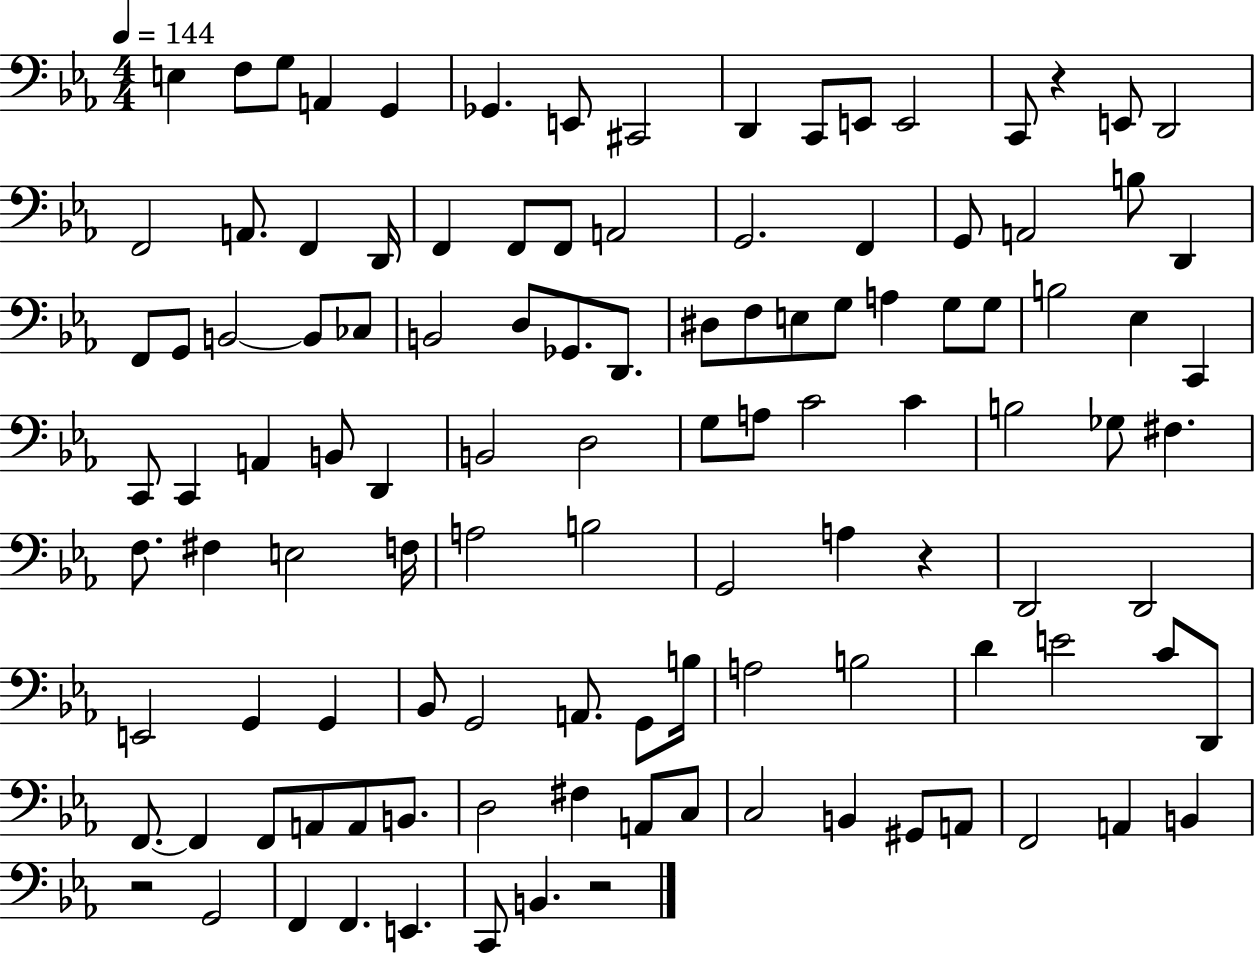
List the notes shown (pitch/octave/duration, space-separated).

E3/q F3/e G3/e A2/q G2/q Gb2/q. E2/e C#2/h D2/q C2/e E2/e E2/h C2/e R/q E2/e D2/h F2/h A2/e. F2/q D2/s F2/q F2/e F2/e A2/h G2/h. F2/q G2/e A2/h B3/e D2/q F2/e G2/e B2/h B2/e Cb3/e B2/h D3/e Gb2/e. D2/e. D#3/e F3/e E3/e G3/e A3/q G3/e G3/e B3/h Eb3/q C2/q C2/e C2/q A2/q B2/e D2/q B2/h D3/h G3/e A3/e C4/h C4/q B3/h Gb3/e F#3/q. F3/e. F#3/q E3/h F3/s A3/h B3/h G2/h A3/q R/q D2/h D2/h E2/h G2/q G2/q Bb2/e G2/h A2/e. G2/e B3/s A3/h B3/h D4/q E4/h C4/e D2/e F2/e. F2/q F2/e A2/e A2/e B2/e. D3/h F#3/q A2/e C3/e C3/h B2/q G#2/e A2/e F2/h A2/q B2/q R/h G2/h F2/q F2/q. E2/q. C2/e B2/q. R/h